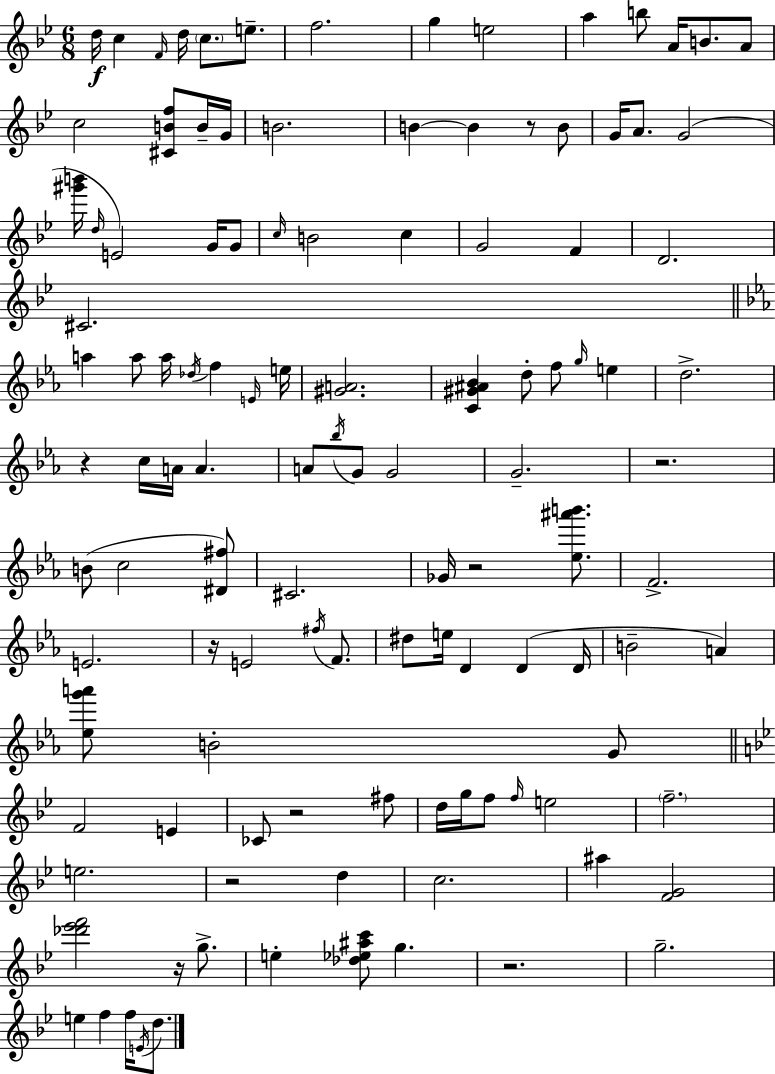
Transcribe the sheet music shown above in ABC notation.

X:1
T:
M:6/8
L:1/8
K:Bb
!f!d/2 c2 {F/2} d/2 c3/2 !tenuto!=e3/2 | f6 | g2 =e4 | a2 =b A/2 =B3/2 A |
c4 [^C=Bf] !tenuto!=B/2 G/2 | =B6 | =B2- =B2 z =B | G/2 A3/2 (G4 |
[^g'=b']/2 {d/2} =E4) =G/2 =G | {c/2} =B4 c2 | G4 F2 | D6 |
^C6 ||
K:Cm
=a2 =a =a/2 {/_d/2} f2 {=E/2} =e/2 | [^G=A]6 | [C^G^AB]2 .d f {=g/2} =e2 | !accent!d6 |
z2 c/2 =A/2 =A3 | =A {/b/2} G G4 | !tenuto!G6 | z6 |
(=B c4 [^D^f]) | ^C6 | _G/2 z4 [e^a'=b']3/2 | !accent!F6 |
=E6 | z/2 =E4 {/^f/2} =F3/2 | ^d =e/2 =D2 (=D2 =D/2 | !tenuto!=B4 =A2) |
[eg'=a'] .=B4 G ||
K:Bb
F4 =E2 | _C z4 ^f | d/2 g/2 f {f/2} =e4 | !tenuto!f6 |
=e6 | z4 d2 | c6 | ^a2 [FG]4 |
[_d'e'f']4 z/2 !accent!g3/2 | .=e2 [_d_e^ac'] g3 | z6 | !tenuto!g6 |
=e2 f2 f/2 {/=E/2} d3/2 |]